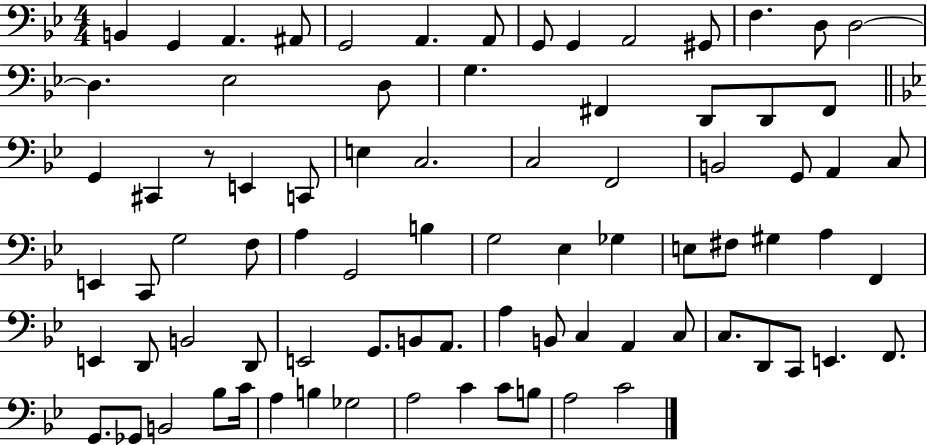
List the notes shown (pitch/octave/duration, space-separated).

B2/q G2/q A2/q. A#2/e G2/h A2/q. A2/e G2/e G2/q A2/h G#2/e F3/q. D3/e D3/h D3/q. Eb3/h D3/e G3/q. F#2/q D2/e D2/e F#2/e G2/q C#2/q R/e E2/q C2/e E3/q C3/h. C3/h F2/h B2/h G2/e A2/q C3/e E2/q C2/e G3/h F3/e A3/q G2/h B3/q G3/h Eb3/q Gb3/q E3/e F#3/e G#3/q A3/q F2/q E2/q D2/e B2/h D2/e E2/h G2/e. B2/e A2/e. A3/q B2/e C3/q A2/q C3/e C3/e. D2/e C2/e E2/q. F2/e. G2/e. Gb2/e B2/h Bb3/e C4/s A3/q B3/q Gb3/h A3/h C4/q C4/e B3/e A3/h C4/h